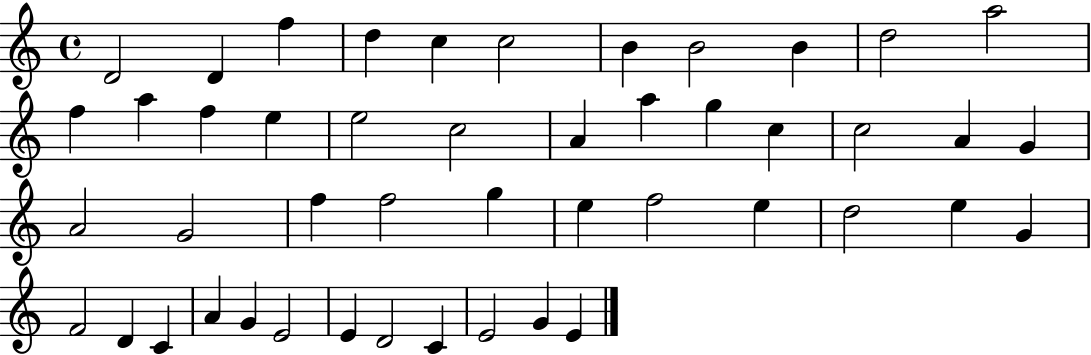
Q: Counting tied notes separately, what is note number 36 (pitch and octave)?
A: F4